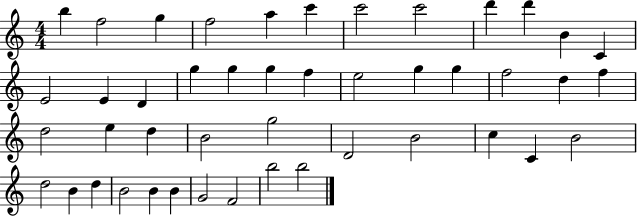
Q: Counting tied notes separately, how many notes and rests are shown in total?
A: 45